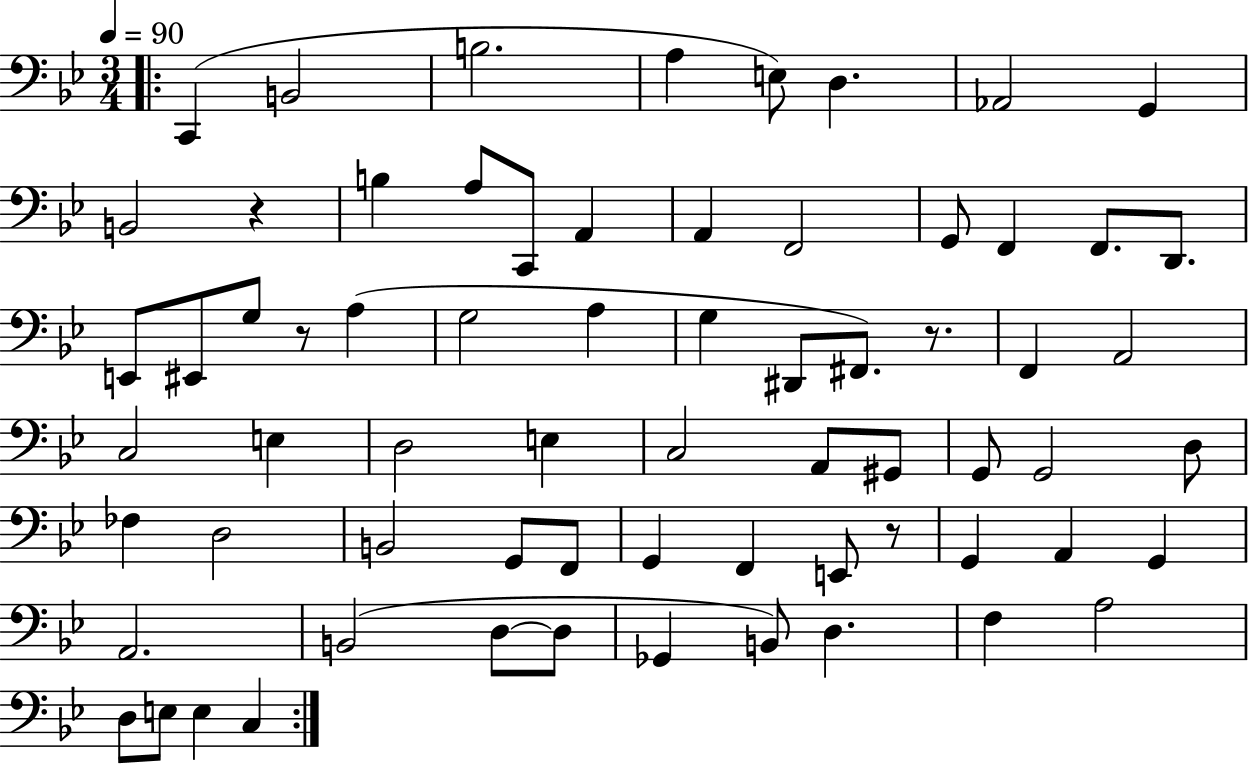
C2/q B2/h B3/h. A3/q E3/e D3/q. Ab2/h G2/q B2/h R/q B3/q A3/e C2/e A2/q A2/q F2/h G2/e F2/q F2/e. D2/e. E2/e E#2/e G3/e R/e A3/q G3/h A3/q G3/q D#2/e F#2/e. R/e. F2/q A2/h C3/h E3/q D3/h E3/q C3/h A2/e G#2/e G2/e G2/h D3/e Fb3/q D3/h B2/h G2/e F2/e G2/q F2/q E2/e R/e G2/q A2/q G2/q A2/h. B2/h D3/e D3/e Gb2/q B2/e D3/q. F3/q A3/h D3/e E3/e E3/q C3/q